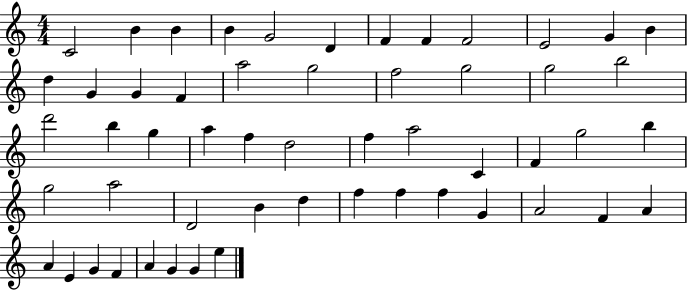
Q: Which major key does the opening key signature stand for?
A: C major